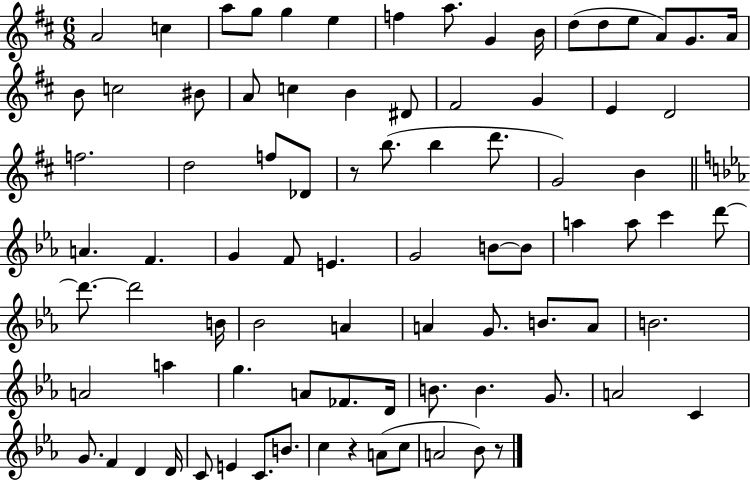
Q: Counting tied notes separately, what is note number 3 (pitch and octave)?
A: A5